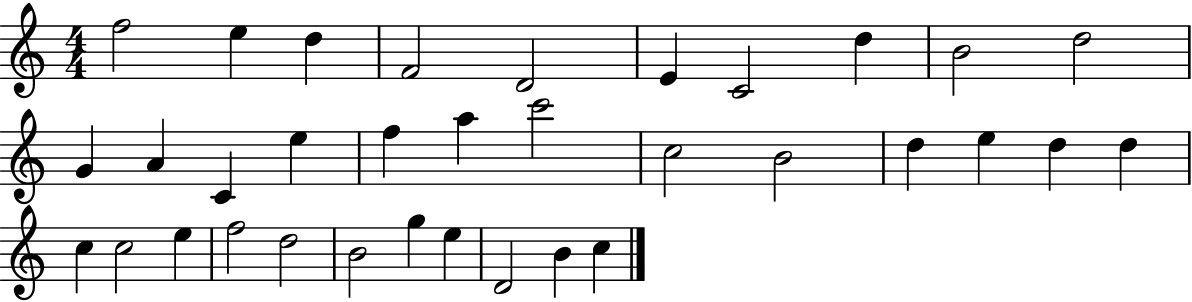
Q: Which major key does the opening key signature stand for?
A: C major